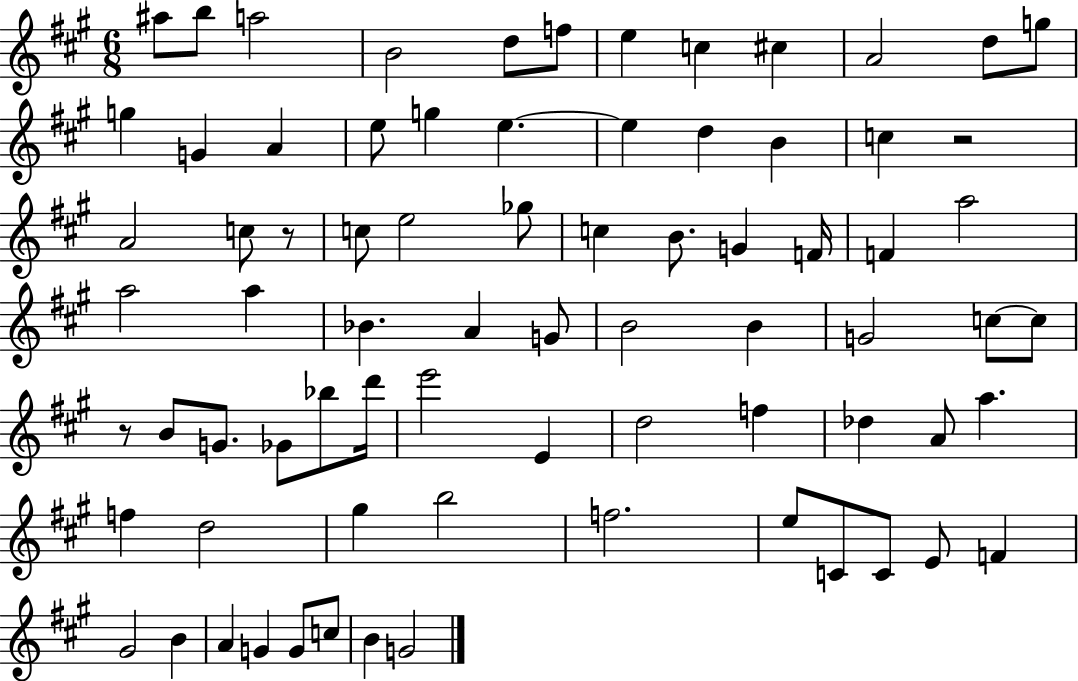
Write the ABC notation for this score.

X:1
T:
M:6/8
L:1/8
K:A
^a b =a4 | B4 d =f | e2 =c2 ^c2 | A4 d =g |
=g2 =G2 A2 | e =g2 e3- | e2 d2 B2 | =c2 z4 |
A4 =c z | =c e4 _g | =c2 B3/2 =G2 =F/2 | =F2 a4 |
a4 a2 | _B3 A2 =G | B4 B2 | =G4 =c- =c |
z B =G3/2 _G _b d'/2 | e'4 E2 | d4 =f2 | _d2 A a3 |
=f2 d4 | g2 b4 | =f6 | e =C =C E =F2 |
G4 B2 | A2 =G2 =G =c | B2 =G4 |]